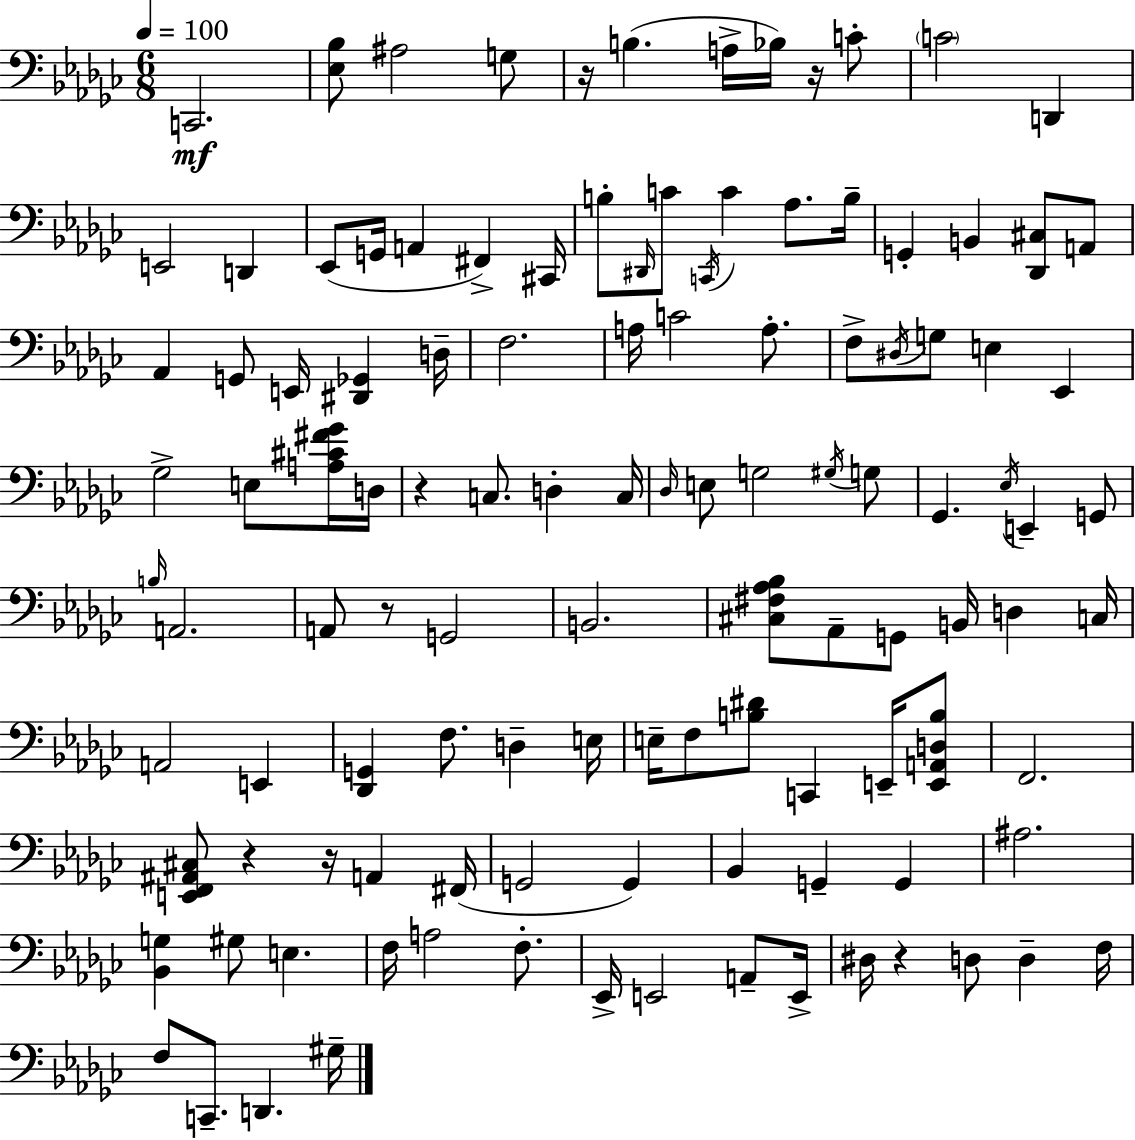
C2/h. [Eb3,Bb3]/e A#3/h G3/e R/s B3/q. A3/s Bb3/s R/s C4/e C4/h D2/q E2/h D2/q Eb2/e G2/s A2/q F#2/q C#2/s B3/e {D#2/s} C4/e {C2/s} C4/q Ab3/e. B3/s G2/q B2/q [Db2,C#3]/e A2/e Ab2/q G2/e E2/s [D#2,Gb2]/q D3/s F3/h. A3/s C4/h A3/e. F3/e {D#3/s} G3/e E3/q Eb2/q Gb3/h E3/e [A3,C#4,F#4,Gb4]/s D3/s R/q C3/e. D3/q C3/s {Db3/s} E3/e G3/h {G#3/s} G3/e Gb2/q. {Eb3/s} E2/q G2/e {B3/s} A2/h. A2/e R/e G2/h B2/h. [C#3,F#3,Ab3,Bb3]/e Ab2/e G2/e B2/s D3/q C3/s A2/h E2/q [Db2,G2]/q F3/e. D3/q E3/s E3/s F3/e [B3,D#4]/e C2/q E2/s [E2,A2,D3,B3]/e F2/h. [E2,F2,A#2,C#3]/e R/q R/s A2/q F#2/s G2/h G2/q Bb2/q G2/q G2/q A#3/h. [Bb2,G3]/q G#3/e E3/q. F3/s A3/h F3/e. Eb2/s E2/h A2/e E2/s D#3/s R/q D3/e D3/q F3/s F3/e C2/e. D2/q. G#3/s